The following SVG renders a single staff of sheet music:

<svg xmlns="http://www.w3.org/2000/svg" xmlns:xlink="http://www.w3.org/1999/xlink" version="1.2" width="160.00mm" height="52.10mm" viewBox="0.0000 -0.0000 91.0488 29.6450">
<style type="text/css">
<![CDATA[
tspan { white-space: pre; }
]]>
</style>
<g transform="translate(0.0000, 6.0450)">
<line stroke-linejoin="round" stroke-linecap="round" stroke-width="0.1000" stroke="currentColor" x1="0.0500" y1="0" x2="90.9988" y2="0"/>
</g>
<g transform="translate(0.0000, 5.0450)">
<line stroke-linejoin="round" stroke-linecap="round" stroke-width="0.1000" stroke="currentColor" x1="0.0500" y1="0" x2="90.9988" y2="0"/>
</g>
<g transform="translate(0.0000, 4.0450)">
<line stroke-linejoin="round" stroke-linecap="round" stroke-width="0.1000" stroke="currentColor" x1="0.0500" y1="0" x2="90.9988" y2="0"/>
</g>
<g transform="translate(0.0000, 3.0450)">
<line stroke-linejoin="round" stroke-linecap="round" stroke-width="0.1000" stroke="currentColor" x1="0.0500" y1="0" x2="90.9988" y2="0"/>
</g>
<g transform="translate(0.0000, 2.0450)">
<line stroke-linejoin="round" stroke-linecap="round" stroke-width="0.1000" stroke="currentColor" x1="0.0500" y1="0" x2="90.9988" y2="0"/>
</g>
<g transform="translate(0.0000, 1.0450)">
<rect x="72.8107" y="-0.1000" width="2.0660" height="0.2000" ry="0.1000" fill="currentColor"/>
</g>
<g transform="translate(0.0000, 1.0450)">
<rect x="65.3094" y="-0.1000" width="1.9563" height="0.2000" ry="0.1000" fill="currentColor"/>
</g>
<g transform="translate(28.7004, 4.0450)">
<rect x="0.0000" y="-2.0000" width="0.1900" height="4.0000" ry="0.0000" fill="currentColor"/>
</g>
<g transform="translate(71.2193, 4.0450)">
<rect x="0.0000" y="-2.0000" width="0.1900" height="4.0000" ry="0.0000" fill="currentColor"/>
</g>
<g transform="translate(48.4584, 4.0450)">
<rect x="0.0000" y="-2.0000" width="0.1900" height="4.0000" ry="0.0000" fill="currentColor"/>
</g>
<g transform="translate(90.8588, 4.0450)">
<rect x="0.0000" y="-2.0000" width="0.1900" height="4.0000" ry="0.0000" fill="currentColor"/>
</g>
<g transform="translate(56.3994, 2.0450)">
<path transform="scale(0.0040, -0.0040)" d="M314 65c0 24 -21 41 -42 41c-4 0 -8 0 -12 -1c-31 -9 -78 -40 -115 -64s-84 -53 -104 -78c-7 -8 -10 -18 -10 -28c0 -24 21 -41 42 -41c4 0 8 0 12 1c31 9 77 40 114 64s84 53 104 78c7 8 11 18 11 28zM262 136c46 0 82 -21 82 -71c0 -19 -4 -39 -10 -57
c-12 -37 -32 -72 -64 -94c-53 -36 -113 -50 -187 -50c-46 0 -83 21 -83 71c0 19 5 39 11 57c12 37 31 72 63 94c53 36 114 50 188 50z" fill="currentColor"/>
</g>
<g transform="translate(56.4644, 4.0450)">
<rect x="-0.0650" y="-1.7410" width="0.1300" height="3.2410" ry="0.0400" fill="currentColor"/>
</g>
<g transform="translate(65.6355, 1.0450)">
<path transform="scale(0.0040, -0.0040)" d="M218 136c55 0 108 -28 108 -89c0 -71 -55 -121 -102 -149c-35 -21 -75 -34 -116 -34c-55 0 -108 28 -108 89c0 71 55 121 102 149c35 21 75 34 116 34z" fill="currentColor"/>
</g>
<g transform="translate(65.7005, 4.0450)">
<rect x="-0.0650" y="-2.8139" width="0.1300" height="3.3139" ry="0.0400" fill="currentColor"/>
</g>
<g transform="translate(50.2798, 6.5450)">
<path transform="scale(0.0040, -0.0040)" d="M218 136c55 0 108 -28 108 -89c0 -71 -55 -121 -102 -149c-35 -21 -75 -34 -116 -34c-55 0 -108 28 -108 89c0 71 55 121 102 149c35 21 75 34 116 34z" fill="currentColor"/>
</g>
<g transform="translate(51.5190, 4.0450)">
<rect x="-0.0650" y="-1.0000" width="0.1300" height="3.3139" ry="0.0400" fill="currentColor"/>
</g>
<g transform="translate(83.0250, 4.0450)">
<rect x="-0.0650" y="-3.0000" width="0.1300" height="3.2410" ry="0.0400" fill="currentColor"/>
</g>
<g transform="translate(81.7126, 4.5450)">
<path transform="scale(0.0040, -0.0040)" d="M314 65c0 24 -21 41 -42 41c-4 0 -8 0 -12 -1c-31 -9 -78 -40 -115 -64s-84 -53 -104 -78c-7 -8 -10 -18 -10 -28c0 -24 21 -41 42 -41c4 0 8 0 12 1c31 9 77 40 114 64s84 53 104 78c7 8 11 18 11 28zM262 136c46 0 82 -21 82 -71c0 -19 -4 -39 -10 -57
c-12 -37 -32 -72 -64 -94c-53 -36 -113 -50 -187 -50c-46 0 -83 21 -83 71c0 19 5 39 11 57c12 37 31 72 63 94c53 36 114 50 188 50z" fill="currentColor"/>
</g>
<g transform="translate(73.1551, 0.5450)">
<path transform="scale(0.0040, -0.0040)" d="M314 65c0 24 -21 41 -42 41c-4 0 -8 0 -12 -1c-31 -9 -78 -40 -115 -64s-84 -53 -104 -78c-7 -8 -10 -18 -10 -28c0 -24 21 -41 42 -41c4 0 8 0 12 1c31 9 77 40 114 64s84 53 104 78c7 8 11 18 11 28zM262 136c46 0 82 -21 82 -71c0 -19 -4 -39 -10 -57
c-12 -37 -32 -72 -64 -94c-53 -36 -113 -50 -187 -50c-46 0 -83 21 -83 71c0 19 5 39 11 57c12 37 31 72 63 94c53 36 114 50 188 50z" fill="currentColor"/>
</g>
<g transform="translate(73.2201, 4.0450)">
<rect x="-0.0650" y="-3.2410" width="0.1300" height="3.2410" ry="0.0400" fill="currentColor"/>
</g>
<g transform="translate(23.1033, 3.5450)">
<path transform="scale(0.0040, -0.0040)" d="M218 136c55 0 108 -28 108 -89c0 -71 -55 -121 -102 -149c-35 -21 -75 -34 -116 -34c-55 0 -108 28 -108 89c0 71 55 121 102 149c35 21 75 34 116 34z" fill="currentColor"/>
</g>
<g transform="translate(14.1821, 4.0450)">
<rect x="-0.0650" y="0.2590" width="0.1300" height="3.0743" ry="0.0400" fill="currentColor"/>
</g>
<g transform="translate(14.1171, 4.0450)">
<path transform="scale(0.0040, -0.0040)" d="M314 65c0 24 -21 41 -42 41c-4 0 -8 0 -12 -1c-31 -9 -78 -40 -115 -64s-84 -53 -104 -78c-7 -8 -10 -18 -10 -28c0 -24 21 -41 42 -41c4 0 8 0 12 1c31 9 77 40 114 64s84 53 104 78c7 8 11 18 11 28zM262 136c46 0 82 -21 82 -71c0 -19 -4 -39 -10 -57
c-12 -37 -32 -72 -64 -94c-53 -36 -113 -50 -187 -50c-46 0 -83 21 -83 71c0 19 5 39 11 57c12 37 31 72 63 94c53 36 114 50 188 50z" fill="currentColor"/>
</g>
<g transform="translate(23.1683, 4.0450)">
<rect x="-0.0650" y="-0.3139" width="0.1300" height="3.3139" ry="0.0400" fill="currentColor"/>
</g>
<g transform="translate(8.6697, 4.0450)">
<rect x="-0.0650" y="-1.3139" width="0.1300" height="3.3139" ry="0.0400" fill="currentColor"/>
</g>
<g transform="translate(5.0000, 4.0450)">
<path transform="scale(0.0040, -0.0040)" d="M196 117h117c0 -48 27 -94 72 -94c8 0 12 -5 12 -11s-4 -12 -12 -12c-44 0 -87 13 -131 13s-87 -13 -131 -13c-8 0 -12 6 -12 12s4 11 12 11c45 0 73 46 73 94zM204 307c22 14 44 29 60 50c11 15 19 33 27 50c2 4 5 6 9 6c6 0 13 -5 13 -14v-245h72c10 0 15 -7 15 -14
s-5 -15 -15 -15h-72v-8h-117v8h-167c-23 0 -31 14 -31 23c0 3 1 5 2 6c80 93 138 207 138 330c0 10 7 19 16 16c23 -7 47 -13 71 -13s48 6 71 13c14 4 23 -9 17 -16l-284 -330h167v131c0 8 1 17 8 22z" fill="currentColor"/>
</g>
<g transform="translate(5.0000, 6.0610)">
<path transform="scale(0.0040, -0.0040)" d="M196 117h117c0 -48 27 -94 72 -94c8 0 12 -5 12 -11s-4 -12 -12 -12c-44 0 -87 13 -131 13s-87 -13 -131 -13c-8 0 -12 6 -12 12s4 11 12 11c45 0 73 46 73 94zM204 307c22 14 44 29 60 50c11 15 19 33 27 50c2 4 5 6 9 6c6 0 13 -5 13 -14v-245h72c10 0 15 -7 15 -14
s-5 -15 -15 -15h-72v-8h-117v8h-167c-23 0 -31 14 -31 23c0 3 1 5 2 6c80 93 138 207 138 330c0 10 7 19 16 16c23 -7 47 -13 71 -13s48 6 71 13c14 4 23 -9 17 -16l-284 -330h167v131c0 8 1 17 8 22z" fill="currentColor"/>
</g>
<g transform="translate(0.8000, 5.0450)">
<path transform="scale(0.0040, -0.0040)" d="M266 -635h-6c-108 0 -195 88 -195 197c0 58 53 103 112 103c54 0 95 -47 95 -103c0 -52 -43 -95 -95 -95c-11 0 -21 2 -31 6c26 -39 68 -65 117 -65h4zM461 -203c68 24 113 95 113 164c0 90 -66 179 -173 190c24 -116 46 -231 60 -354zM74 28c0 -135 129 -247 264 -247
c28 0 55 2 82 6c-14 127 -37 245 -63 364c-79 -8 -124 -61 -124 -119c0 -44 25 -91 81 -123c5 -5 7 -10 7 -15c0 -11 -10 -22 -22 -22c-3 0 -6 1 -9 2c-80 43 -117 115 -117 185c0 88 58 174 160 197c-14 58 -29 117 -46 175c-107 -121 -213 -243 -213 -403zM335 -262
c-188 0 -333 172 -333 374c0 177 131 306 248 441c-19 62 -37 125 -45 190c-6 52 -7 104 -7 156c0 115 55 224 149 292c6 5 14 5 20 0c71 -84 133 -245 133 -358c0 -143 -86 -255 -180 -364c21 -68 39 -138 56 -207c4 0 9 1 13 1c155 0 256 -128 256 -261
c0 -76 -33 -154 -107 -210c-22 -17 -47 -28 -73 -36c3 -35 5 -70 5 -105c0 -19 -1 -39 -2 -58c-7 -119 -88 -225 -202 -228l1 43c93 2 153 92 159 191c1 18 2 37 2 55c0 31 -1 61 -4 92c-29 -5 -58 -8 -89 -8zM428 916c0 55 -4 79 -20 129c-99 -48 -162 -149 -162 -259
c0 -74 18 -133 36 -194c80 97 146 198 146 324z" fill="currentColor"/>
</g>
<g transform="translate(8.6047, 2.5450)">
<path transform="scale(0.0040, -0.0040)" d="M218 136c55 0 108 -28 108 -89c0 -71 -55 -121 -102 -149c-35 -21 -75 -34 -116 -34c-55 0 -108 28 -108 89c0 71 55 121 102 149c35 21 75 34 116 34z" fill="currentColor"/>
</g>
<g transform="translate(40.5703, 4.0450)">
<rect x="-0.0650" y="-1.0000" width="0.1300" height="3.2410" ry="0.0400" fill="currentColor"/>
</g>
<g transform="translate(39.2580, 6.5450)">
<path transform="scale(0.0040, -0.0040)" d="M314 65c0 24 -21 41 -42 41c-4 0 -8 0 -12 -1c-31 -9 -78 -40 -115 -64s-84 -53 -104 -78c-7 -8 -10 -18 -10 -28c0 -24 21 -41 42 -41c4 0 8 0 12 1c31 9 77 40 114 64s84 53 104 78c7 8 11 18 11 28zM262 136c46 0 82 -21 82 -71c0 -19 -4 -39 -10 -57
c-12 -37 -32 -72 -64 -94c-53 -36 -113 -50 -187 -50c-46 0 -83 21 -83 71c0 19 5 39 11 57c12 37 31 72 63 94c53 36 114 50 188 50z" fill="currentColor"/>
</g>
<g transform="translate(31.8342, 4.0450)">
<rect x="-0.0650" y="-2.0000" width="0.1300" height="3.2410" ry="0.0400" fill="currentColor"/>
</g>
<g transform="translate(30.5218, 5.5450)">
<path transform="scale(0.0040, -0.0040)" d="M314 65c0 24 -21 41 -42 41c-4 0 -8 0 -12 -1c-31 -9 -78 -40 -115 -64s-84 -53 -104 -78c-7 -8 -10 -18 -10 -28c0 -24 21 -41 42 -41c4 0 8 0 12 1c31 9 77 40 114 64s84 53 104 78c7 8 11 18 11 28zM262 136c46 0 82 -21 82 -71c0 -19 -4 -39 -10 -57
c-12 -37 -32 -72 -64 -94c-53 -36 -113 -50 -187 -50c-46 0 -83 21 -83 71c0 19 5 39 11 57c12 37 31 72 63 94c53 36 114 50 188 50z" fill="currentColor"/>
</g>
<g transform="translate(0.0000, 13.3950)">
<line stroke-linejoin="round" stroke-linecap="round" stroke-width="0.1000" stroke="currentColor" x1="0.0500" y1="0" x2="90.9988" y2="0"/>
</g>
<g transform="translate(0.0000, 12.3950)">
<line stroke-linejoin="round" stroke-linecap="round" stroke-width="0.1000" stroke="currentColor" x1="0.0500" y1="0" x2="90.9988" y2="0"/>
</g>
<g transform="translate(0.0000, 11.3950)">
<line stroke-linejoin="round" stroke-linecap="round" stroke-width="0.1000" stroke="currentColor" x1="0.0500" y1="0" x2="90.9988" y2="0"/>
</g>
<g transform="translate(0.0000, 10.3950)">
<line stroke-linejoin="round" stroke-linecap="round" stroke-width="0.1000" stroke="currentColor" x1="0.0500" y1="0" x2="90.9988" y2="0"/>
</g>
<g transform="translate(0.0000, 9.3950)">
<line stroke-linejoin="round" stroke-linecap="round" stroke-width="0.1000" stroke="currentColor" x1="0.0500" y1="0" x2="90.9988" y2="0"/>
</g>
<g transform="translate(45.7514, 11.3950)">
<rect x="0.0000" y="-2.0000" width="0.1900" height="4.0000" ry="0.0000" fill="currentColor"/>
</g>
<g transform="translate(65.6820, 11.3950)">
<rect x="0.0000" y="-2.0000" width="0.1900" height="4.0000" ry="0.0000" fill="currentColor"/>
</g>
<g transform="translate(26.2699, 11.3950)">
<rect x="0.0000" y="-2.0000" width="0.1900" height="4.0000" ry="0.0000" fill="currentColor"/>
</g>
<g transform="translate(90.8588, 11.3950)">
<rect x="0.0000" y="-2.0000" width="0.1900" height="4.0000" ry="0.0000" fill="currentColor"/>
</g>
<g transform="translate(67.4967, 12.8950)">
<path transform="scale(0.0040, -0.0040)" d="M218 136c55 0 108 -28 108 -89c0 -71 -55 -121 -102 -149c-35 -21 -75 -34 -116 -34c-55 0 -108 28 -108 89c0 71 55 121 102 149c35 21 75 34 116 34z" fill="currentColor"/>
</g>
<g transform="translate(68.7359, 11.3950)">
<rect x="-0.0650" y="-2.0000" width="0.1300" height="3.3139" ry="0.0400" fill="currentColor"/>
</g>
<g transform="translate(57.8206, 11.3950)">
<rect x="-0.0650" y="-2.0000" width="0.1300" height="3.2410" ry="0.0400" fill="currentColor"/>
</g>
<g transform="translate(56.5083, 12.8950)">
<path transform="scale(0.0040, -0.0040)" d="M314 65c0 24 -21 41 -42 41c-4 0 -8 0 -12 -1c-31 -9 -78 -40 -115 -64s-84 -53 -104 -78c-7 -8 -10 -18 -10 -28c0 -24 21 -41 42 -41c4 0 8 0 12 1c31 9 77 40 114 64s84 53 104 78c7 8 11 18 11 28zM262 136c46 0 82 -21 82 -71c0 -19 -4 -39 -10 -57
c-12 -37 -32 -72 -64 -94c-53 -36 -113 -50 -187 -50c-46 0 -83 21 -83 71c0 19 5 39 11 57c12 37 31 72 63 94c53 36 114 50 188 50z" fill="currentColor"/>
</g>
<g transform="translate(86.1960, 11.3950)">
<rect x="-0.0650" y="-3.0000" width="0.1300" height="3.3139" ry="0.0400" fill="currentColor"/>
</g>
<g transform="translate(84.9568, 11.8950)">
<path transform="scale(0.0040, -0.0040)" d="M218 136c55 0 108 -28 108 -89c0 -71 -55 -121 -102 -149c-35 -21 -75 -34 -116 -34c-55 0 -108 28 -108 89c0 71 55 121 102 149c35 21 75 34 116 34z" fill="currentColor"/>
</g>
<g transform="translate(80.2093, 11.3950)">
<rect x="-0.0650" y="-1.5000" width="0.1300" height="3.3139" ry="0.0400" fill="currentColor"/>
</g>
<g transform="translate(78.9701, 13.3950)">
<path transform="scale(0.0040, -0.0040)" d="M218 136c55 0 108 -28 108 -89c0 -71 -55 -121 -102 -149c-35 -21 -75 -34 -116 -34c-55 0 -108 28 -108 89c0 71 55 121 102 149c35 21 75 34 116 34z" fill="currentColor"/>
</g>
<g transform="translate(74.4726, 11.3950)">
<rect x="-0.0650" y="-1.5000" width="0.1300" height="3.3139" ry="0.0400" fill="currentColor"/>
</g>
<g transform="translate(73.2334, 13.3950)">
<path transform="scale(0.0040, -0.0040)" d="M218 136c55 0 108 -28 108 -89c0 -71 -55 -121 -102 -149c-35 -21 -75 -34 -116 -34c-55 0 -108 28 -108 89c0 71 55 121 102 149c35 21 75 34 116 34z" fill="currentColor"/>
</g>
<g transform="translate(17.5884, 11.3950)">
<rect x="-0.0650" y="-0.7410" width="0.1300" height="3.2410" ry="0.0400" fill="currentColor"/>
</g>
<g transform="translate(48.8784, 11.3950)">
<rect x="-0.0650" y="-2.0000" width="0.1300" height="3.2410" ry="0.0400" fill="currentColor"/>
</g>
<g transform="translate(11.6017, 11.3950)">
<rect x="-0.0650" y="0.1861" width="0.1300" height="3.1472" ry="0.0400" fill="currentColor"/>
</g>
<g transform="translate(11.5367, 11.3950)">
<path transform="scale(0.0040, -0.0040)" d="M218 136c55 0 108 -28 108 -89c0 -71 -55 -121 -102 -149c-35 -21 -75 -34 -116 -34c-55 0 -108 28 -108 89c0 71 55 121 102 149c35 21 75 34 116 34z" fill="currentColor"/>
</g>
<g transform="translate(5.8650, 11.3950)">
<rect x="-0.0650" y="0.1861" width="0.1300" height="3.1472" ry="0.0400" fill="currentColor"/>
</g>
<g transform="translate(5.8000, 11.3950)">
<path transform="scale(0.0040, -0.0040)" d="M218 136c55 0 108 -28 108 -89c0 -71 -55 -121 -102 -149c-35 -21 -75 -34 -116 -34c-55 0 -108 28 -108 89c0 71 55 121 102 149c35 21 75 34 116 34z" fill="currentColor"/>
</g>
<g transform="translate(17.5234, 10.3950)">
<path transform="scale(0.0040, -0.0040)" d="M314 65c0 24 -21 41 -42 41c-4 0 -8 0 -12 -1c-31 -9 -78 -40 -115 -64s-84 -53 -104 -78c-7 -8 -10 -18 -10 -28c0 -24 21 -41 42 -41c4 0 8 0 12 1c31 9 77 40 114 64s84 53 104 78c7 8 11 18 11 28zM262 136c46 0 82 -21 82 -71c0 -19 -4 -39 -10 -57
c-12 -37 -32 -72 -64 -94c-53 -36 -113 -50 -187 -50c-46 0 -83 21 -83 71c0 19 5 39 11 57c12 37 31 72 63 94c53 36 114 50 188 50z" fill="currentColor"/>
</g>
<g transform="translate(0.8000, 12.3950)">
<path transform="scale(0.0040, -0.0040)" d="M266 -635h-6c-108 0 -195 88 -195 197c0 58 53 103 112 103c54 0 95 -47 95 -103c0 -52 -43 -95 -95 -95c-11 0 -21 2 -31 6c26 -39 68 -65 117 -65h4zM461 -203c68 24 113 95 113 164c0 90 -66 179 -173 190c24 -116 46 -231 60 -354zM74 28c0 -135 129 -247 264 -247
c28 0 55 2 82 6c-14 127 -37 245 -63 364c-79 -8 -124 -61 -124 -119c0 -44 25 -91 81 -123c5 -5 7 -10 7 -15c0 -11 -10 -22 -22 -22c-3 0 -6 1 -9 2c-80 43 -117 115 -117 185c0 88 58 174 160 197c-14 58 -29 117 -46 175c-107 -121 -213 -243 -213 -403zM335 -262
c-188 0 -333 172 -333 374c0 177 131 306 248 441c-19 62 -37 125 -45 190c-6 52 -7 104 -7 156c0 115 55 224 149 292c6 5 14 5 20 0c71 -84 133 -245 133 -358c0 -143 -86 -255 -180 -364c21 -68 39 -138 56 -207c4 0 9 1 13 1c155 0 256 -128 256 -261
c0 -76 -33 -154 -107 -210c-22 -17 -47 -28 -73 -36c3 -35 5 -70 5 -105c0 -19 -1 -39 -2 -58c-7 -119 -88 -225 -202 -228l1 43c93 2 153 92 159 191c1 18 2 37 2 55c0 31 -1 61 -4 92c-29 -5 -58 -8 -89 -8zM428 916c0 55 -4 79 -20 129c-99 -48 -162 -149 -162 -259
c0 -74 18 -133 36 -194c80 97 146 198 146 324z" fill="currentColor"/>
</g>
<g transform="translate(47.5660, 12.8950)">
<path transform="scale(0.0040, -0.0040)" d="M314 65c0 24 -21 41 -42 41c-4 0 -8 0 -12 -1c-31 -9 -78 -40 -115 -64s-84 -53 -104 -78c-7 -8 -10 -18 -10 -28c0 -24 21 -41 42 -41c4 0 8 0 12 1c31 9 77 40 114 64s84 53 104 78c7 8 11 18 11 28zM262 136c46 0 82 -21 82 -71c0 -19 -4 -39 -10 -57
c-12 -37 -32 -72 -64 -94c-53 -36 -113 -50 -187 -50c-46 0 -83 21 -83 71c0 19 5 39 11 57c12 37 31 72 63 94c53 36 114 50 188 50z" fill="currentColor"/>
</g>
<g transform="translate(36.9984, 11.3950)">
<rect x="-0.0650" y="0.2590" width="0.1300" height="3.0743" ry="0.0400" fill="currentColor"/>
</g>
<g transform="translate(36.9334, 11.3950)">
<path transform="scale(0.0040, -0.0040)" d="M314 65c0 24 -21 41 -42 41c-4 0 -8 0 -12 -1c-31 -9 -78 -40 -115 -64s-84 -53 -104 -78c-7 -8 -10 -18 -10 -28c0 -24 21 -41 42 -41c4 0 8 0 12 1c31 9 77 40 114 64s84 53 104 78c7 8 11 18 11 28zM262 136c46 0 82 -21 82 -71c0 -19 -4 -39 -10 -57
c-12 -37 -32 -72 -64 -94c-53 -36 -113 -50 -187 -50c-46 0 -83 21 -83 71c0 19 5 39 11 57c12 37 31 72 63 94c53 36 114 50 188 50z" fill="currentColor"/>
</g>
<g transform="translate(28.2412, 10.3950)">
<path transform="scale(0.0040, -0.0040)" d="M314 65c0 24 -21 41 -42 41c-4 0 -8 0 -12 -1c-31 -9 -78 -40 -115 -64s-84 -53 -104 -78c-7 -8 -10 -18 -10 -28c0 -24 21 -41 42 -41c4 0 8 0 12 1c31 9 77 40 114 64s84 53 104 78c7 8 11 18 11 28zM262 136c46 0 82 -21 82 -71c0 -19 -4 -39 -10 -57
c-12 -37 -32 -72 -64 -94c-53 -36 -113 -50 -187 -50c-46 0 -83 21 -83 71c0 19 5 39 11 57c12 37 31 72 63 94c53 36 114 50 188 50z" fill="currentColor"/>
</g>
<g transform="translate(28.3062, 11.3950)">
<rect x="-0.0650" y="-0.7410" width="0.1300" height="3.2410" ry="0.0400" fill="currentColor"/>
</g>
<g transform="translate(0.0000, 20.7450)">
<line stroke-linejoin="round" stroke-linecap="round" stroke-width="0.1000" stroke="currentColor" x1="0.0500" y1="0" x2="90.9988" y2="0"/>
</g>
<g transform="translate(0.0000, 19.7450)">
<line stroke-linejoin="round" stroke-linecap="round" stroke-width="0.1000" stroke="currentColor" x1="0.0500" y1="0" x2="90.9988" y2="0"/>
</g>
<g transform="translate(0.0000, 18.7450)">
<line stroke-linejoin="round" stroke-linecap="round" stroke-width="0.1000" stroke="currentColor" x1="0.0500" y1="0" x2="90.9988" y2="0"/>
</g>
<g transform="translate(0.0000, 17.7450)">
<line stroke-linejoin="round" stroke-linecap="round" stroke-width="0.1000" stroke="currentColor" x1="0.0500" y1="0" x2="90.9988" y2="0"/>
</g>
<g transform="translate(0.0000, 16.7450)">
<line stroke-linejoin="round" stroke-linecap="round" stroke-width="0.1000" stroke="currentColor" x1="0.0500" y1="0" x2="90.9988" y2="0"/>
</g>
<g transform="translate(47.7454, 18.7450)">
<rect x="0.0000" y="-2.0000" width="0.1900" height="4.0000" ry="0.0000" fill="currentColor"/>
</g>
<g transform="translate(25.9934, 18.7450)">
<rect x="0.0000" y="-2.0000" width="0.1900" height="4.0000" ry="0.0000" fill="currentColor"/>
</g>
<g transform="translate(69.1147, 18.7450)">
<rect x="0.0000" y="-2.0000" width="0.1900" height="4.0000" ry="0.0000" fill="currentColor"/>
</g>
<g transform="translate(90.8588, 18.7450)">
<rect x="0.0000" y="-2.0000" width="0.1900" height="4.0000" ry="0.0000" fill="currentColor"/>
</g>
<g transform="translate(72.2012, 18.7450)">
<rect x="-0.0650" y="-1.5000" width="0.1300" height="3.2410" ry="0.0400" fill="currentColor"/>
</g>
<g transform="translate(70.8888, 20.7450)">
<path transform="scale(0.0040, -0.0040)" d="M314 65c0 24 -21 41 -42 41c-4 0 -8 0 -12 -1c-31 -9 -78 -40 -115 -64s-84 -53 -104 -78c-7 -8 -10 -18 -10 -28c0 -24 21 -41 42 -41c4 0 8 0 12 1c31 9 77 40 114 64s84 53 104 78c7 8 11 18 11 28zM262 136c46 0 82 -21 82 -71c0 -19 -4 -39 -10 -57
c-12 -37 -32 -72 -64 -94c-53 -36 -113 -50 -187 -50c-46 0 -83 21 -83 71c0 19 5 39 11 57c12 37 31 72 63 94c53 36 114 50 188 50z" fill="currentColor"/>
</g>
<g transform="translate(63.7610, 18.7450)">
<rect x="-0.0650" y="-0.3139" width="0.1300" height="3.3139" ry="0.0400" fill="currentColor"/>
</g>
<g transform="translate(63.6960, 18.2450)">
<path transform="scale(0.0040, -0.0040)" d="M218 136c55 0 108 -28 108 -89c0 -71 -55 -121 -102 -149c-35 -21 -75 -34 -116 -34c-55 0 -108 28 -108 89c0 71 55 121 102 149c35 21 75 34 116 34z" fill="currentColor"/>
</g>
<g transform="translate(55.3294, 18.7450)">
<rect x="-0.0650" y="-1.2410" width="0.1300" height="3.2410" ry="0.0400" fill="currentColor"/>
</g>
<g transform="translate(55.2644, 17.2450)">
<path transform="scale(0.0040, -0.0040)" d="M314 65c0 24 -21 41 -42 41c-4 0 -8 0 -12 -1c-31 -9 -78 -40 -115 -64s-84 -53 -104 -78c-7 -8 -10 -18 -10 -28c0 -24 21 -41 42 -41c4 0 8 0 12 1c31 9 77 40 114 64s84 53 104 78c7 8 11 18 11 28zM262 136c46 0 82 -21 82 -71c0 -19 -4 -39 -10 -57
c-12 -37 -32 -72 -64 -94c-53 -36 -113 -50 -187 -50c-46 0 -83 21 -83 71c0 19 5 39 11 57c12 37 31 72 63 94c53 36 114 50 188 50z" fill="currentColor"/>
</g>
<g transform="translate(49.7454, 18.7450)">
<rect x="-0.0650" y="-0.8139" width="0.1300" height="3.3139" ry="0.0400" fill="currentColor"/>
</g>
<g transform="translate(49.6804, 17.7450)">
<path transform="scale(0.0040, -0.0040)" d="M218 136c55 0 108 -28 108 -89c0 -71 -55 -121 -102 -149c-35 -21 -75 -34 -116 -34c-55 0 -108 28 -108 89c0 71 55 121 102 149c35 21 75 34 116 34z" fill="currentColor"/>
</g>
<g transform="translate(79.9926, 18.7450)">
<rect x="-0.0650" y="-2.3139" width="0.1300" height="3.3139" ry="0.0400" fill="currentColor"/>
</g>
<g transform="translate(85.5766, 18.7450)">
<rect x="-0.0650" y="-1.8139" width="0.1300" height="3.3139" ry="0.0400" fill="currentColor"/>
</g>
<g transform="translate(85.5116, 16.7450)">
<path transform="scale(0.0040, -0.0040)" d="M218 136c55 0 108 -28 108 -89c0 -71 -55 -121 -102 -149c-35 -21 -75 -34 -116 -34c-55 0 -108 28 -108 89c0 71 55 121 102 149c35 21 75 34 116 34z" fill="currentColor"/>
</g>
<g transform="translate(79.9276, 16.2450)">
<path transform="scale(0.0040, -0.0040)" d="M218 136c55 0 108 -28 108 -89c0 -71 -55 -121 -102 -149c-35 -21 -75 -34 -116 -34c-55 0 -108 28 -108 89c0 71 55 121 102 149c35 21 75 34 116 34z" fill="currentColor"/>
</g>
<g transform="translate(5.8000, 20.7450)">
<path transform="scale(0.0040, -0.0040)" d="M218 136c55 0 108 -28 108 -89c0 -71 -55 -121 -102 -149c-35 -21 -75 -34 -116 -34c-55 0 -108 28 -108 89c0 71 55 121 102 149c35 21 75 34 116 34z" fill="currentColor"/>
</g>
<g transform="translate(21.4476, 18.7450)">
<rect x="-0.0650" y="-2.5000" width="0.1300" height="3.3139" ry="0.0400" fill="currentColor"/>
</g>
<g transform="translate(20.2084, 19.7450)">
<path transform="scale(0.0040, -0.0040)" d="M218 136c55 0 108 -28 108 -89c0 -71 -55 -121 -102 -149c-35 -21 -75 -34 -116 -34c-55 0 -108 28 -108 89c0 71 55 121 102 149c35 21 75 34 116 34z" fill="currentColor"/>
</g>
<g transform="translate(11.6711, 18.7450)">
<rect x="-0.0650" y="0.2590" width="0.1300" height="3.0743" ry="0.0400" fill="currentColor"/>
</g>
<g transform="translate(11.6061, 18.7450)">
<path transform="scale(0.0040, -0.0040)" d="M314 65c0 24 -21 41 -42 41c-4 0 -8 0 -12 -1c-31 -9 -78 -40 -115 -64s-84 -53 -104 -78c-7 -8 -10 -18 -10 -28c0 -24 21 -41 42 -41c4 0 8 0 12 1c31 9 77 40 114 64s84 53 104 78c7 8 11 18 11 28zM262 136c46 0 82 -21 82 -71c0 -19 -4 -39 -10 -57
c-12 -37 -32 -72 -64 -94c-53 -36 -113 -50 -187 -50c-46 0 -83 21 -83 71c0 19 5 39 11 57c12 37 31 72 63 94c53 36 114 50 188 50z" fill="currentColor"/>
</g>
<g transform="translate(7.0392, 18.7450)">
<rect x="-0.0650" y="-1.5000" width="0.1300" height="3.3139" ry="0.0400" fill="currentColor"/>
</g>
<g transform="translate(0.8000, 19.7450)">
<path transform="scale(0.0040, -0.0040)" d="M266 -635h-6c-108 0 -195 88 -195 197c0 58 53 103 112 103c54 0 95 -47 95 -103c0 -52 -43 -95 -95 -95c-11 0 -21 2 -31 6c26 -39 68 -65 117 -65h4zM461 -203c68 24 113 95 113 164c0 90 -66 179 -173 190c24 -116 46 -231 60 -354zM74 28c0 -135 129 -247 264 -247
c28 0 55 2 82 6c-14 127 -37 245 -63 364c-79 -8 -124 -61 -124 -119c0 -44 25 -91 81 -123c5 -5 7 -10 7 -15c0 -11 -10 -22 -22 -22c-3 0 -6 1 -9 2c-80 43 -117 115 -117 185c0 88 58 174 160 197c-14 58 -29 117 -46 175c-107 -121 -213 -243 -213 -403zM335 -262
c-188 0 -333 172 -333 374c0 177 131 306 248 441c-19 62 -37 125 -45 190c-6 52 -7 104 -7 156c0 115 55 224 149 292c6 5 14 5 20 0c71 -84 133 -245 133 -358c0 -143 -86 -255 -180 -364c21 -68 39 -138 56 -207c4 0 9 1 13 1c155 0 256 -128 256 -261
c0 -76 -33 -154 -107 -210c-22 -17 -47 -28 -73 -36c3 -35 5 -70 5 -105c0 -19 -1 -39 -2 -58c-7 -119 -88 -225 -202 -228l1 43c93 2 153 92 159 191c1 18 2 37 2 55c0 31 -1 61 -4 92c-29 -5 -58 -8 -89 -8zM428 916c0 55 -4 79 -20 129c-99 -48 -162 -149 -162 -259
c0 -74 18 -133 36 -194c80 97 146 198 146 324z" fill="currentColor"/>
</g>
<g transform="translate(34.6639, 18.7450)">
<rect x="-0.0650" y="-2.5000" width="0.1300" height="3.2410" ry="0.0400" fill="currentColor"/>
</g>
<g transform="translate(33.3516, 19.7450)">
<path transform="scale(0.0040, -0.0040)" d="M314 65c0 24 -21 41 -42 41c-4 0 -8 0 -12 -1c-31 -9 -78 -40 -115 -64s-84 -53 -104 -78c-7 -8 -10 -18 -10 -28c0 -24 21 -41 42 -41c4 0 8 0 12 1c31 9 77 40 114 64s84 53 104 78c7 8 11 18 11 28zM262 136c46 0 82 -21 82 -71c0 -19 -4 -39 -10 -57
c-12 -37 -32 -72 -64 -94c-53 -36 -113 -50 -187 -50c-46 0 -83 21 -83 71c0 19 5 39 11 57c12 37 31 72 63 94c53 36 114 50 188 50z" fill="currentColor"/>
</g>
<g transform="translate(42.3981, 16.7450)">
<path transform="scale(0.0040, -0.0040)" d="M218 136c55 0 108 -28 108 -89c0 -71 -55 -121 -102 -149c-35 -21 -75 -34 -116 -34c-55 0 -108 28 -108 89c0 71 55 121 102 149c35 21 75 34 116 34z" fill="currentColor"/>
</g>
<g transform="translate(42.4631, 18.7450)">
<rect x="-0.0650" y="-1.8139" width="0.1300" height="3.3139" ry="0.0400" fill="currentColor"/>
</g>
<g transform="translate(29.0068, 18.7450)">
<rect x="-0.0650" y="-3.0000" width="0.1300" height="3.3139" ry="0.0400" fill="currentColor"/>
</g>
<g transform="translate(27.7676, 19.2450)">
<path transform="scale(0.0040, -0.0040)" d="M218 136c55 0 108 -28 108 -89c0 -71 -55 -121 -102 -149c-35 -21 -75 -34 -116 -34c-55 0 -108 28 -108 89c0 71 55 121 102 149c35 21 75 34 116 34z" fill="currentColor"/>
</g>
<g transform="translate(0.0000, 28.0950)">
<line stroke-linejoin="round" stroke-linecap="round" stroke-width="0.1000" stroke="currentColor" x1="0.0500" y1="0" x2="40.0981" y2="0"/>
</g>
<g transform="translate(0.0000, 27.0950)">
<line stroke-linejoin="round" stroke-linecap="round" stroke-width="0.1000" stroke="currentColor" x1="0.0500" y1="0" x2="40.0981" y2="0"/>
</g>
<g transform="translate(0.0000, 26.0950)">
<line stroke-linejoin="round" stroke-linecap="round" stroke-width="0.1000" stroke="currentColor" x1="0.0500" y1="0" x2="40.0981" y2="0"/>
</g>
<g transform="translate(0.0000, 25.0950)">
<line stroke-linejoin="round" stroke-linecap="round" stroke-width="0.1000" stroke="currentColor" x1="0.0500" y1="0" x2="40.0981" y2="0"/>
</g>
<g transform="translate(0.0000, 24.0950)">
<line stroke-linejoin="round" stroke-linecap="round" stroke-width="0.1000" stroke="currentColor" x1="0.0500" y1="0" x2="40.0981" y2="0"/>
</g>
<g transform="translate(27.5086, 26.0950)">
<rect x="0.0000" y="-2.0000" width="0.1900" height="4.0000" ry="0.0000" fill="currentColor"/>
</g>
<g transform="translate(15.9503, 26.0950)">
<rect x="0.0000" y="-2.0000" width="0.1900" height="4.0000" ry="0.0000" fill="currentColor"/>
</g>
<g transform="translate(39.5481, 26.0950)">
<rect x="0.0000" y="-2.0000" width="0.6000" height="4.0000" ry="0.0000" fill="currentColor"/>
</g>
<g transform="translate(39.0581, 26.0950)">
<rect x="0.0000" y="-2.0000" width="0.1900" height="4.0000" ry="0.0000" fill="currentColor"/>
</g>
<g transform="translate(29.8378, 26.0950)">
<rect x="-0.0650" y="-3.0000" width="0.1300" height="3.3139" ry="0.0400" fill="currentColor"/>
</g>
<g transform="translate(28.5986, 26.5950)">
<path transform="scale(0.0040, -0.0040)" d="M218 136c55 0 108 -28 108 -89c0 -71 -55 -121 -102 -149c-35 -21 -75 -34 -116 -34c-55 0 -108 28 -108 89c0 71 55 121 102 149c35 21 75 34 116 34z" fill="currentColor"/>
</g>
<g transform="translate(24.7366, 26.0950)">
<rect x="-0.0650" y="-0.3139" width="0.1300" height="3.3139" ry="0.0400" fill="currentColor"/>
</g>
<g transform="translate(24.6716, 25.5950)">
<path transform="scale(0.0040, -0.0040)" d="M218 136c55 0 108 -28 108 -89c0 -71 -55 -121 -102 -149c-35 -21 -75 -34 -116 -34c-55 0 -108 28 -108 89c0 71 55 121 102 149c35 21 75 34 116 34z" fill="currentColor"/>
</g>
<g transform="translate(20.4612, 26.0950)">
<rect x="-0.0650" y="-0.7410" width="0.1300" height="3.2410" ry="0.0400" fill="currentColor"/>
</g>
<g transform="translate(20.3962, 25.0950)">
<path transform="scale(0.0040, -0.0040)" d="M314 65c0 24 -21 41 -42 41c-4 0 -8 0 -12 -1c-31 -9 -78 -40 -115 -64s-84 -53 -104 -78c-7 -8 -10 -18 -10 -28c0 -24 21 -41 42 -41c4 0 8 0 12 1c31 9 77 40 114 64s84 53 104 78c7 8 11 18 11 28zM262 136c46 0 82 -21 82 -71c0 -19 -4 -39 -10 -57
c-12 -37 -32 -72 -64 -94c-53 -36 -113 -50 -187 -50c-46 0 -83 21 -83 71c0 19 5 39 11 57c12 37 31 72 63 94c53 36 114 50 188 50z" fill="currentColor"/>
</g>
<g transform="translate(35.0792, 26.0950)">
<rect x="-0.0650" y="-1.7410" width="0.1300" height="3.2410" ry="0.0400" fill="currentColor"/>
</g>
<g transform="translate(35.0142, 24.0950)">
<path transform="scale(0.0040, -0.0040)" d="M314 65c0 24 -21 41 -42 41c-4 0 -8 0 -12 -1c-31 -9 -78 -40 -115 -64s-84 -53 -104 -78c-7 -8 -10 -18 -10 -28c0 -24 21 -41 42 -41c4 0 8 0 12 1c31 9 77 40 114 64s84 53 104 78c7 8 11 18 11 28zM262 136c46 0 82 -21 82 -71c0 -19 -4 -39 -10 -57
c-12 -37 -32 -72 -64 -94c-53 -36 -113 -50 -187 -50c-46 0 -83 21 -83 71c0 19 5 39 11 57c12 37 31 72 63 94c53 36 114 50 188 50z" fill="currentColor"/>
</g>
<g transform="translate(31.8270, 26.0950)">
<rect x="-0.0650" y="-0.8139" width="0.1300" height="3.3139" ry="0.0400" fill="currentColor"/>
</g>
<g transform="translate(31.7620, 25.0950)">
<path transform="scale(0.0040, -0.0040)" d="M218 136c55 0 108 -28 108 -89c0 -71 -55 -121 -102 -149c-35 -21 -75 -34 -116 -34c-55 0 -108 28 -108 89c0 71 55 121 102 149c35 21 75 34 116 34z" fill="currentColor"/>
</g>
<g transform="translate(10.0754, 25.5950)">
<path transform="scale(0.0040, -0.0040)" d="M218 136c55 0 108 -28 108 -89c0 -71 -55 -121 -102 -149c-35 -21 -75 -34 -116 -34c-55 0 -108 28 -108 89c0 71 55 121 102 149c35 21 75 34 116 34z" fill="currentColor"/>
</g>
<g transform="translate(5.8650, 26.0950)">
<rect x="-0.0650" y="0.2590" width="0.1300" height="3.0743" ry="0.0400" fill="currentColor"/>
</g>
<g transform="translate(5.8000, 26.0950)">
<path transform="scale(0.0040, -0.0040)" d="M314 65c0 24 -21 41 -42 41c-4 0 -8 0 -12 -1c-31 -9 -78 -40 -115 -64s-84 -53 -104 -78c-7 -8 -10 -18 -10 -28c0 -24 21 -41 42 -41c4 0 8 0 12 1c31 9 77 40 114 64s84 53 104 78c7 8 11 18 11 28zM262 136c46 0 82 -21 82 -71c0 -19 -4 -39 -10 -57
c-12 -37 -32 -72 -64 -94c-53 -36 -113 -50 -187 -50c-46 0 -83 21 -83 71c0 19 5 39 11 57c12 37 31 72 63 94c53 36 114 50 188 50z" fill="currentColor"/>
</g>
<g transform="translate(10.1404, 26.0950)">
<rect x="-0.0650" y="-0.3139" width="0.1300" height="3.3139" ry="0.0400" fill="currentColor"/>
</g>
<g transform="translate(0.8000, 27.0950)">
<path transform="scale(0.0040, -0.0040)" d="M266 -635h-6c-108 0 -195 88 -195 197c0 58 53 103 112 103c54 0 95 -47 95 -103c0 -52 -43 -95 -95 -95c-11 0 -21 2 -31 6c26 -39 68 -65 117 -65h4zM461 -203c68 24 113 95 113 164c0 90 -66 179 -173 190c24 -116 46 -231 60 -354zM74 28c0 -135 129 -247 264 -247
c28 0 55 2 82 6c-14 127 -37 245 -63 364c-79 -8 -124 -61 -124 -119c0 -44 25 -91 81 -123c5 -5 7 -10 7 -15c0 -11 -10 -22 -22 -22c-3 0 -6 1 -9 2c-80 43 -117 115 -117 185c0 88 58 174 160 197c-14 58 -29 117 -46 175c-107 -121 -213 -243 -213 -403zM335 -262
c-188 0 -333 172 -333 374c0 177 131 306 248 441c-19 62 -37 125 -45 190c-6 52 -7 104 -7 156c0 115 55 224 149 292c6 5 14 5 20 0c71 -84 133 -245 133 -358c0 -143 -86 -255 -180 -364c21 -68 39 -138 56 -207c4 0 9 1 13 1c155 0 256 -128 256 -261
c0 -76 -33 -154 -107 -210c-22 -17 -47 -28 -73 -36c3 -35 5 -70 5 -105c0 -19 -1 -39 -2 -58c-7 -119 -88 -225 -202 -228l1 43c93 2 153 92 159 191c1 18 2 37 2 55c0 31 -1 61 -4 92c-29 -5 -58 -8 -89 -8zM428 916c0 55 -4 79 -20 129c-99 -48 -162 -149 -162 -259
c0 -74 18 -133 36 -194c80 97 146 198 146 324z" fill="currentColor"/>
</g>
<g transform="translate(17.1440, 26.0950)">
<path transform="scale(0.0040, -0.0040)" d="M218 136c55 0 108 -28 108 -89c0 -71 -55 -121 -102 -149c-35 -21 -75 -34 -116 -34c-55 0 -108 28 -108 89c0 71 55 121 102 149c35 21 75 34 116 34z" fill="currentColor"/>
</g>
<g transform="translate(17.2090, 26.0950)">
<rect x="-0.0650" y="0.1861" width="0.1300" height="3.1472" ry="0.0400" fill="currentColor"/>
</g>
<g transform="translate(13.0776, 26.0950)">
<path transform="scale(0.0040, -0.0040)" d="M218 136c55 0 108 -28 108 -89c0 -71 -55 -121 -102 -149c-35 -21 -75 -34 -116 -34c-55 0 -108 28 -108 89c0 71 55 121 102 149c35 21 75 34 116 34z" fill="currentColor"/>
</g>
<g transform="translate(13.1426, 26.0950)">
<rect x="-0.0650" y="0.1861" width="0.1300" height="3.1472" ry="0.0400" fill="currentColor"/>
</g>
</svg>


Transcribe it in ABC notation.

X:1
T:
M:4/4
L:1/8
K:C
e2 B4 c2 | F4 D4 | D2 f4 a2 | b4 A4 |
B2 B2 d4 | d4 B4 | F4 F4 | F2 E2 E2 A2 |
E2 B4 G2 | A2 G4 f2 | d2 e4 c2 | E4 g2 f2 |
B4 c2 B2 | B2 d4 c2 | A2 d2 f4 |]